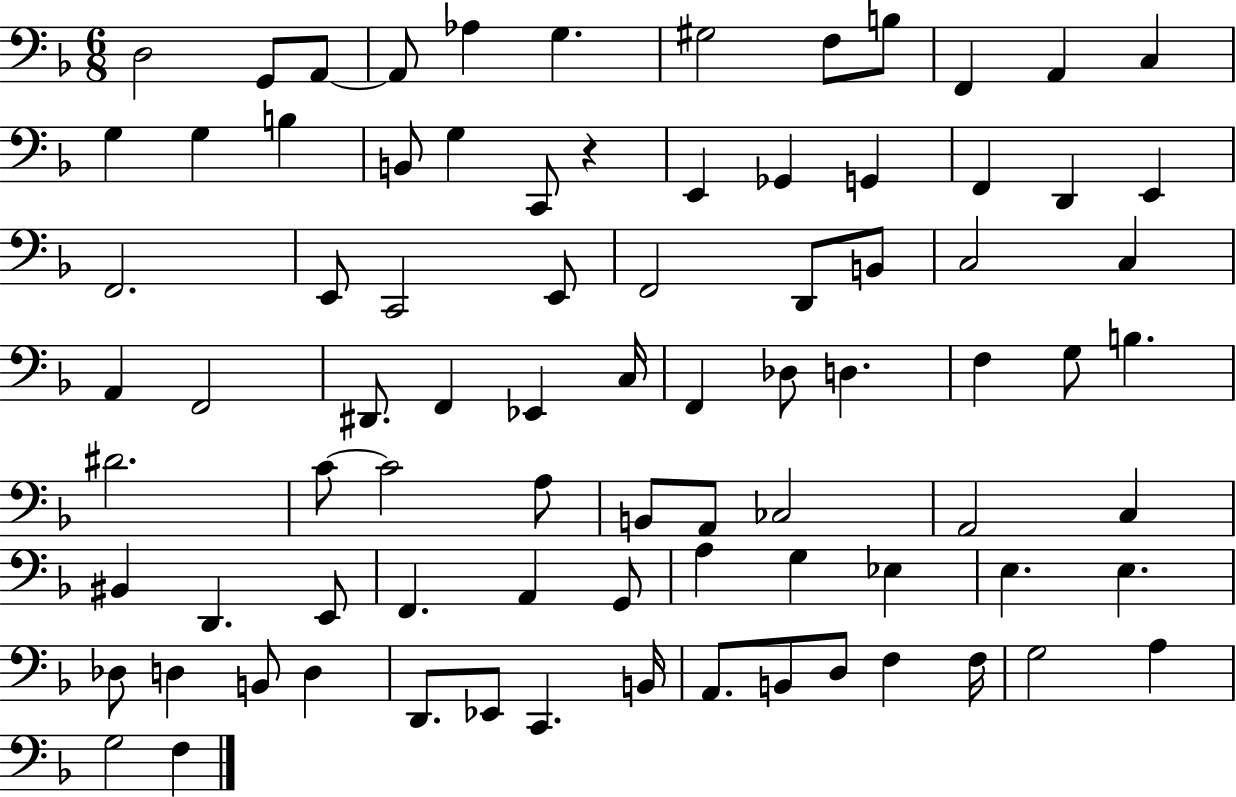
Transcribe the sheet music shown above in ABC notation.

X:1
T:
M:6/8
L:1/8
K:F clef=bass
D,4 G,, A,,- | A,, _A,2 G,3 | ^G,4 F, =B, | F,,2 A,,2 C,2 |
G,2 G,2 =B,2 | =B,, G,2 C,, z2 | E,,2 _G,,2 =G,,2 | F,,2 D,,2 E,,2 |
F,,6 | E,, C,,4 E,, | F,,4 D,, =B,, | C,4 C,2 |
A,,2 F,,4 | ^D,,3/2 F,,2 _E,,2 C,/2 | F,,2 _D, =D,3 | F,2 G, =B,3 |
^D6 | C- C4 A, | =B,, A,, _C,4 | A,,4 C,2 |
^B,,2 D,,3 E,, | F,,3 A,,2 G,, | A,2 G,2 _E,2 | E,3 E,3 |
_D, =D,2 =B,, =D,2 | D,,3/2 _E,, C,,3 =B,,/2 | A,,3/2 =B,, D, F,2 F,/2 | G,4 A,2 |
G,4 F,2 |]